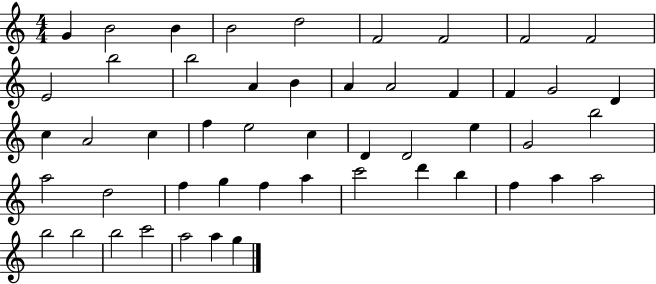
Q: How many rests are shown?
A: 0